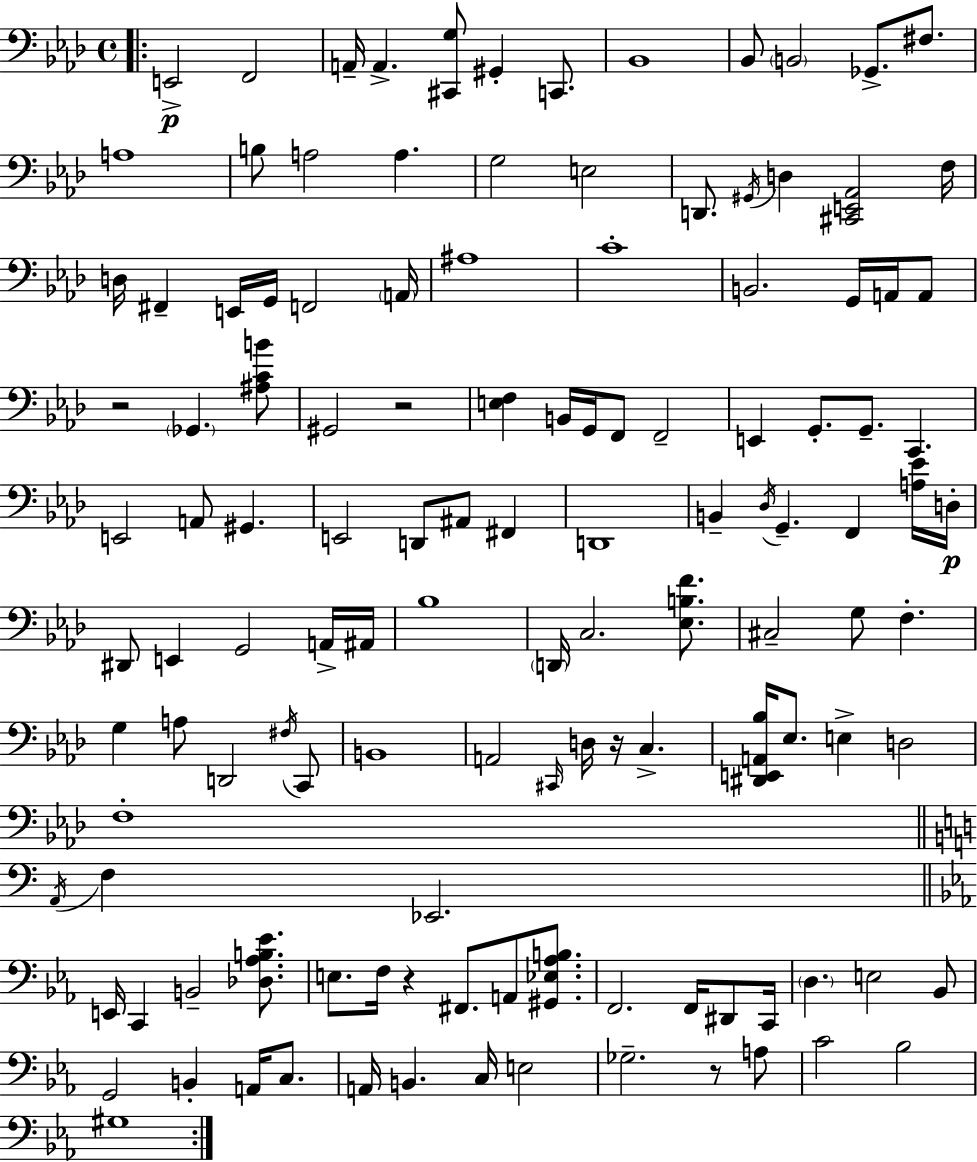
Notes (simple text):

E2/h F2/h A2/s A2/q. [C#2,G3]/e G#2/q C2/e. Bb2/w Bb2/e B2/h Gb2/e. F#3/e. A3/w B3/e A3/h A3/q. G3/h E3/h D2/e. {G#2/s} D3/q [C#2,E2,Ab2]/h F3/s D3/s F#2/q E2/s G2/s F2/h A2/s A#3/w C4/w B2/h. G2/s A2/s A2/e R/h Gb2/q. [A#3,C4,B4]/e G#2/h R/h [E3,F3]/q B2/s G2/s F2/e F2/h E2/q G2/e. G2/e. C2/q. E2/h A2/e G#2/q. E2/h D2/e A#2/e F#2/q D2/w B2/q {Db3/s} G2/q. F2/q [A3,Eb4]/s D3/s D#2/e E2/q G2/h A2/s A#2/s Bb3/w D2/s C3/h. [Eb3,B3,F4]/e. C#3/h G3/e F3/q. G3/q A3/e D2/h {F#3/s} C2/e B2/w A2/h {C#2/s} D3/s R/s C3/q. [D#2,E2,A2,Bb3]/s Eb3/e. E3/q D3/h F3/w {A2/s} F3/q Eb2/h. E2/s C2/q B2/h [Db3,Ab3,B3,Eb4]/e. E3/e. F3/s R/q F#2/e. A2/e [G#2,Eb3,Ab3,B3]/e. F2/h. F2/s D#2/e C2/s D3/q. E3/h Bb2/e G2/h B2/q A2/s C3/e. A2/s B2/q. C3/s E3/h Gb3/h. R/e A3/e C4/h Bb3/h G#3/w